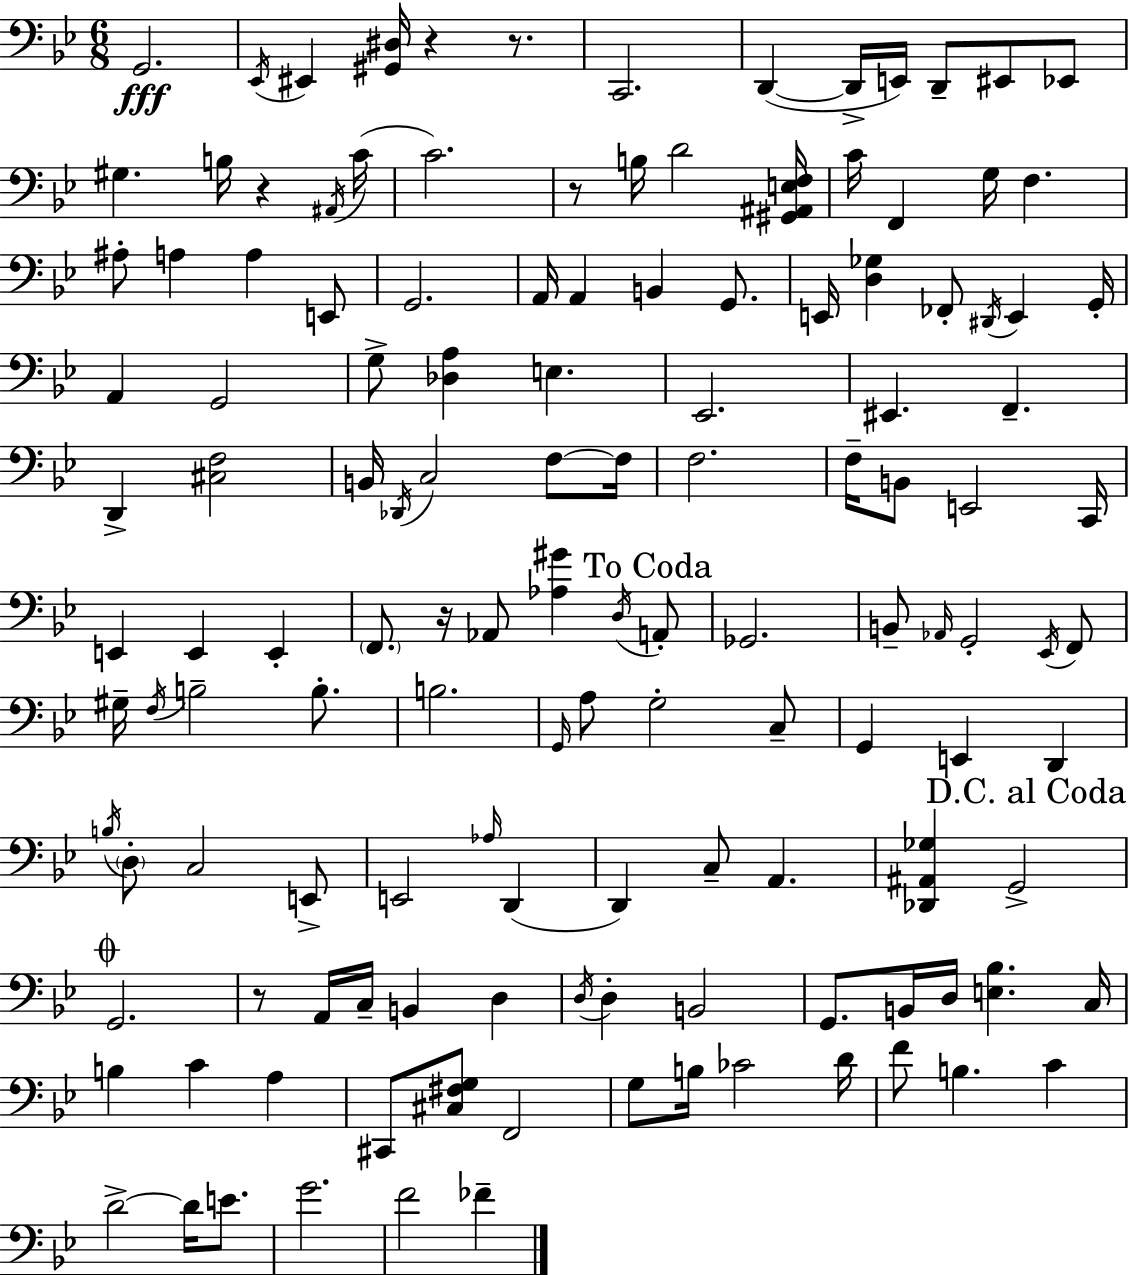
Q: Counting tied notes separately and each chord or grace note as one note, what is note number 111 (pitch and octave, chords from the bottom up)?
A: C4